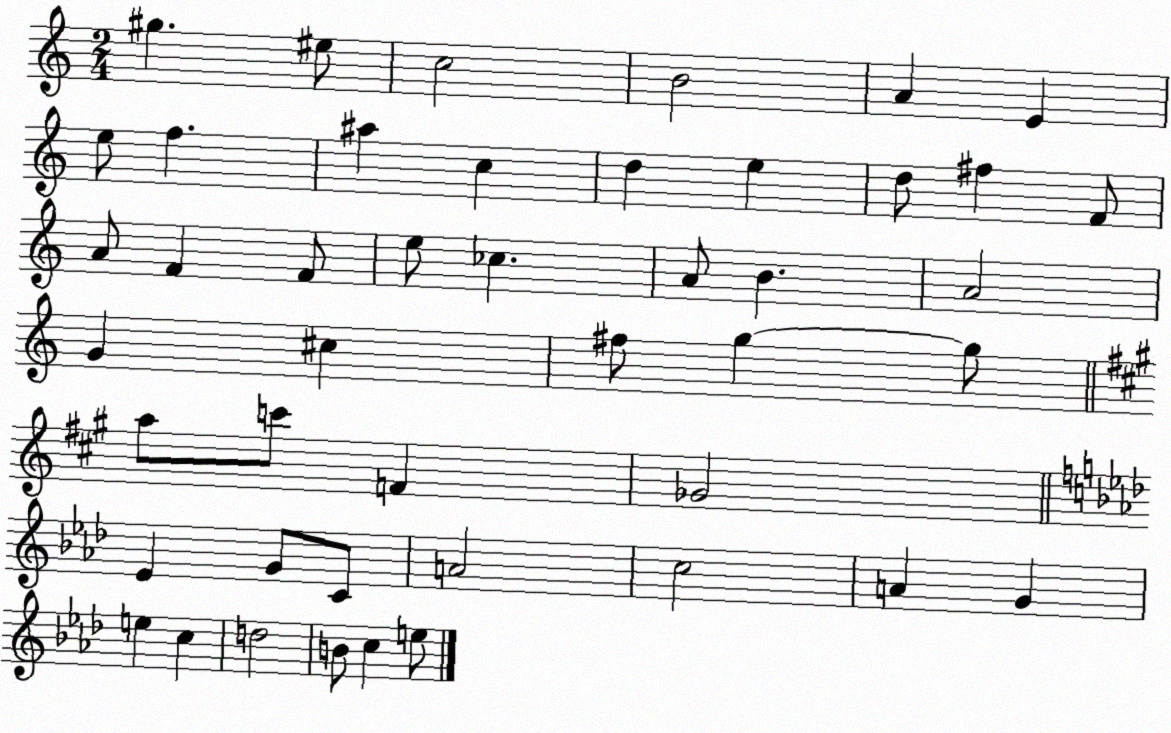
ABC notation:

X:1
T:
M:2/4
L:1/8
K:C
^g3 ^e | c4 | B4 | A2 E2 |
e f3 | ^a2 c2 | d2 e2 | d ^f2 =F |
A F2 F | e _c3 | A B3 | A4 |
G2 ^c2 | ^f g2- g ||
K:A
a =c' =F2 | _G4 ||
K:Ab
E2 G C | =A4 | c4 | =A2 G2 |
=e2 c2 | =d4 | =B c2 =e |]